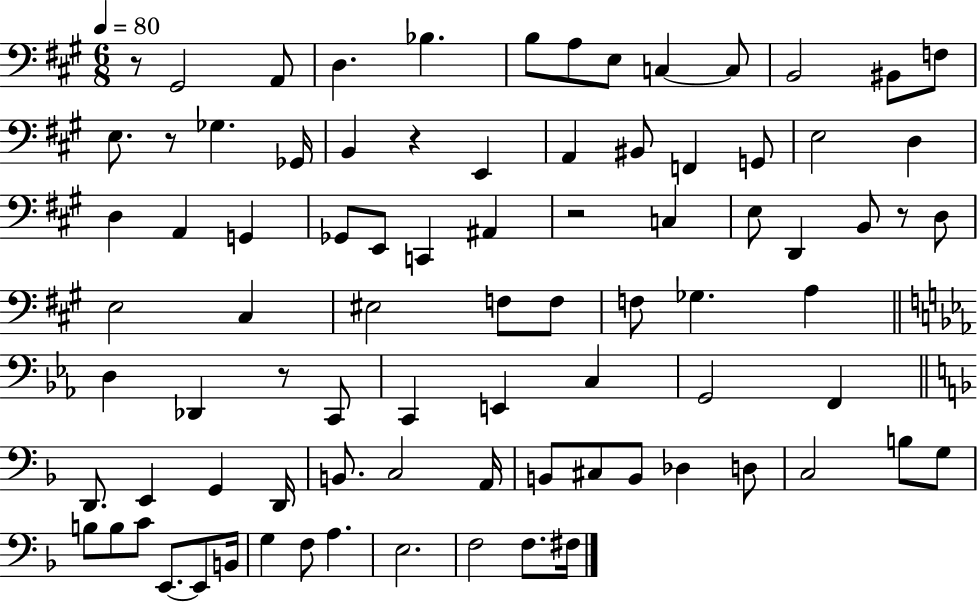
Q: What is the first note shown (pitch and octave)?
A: G#2